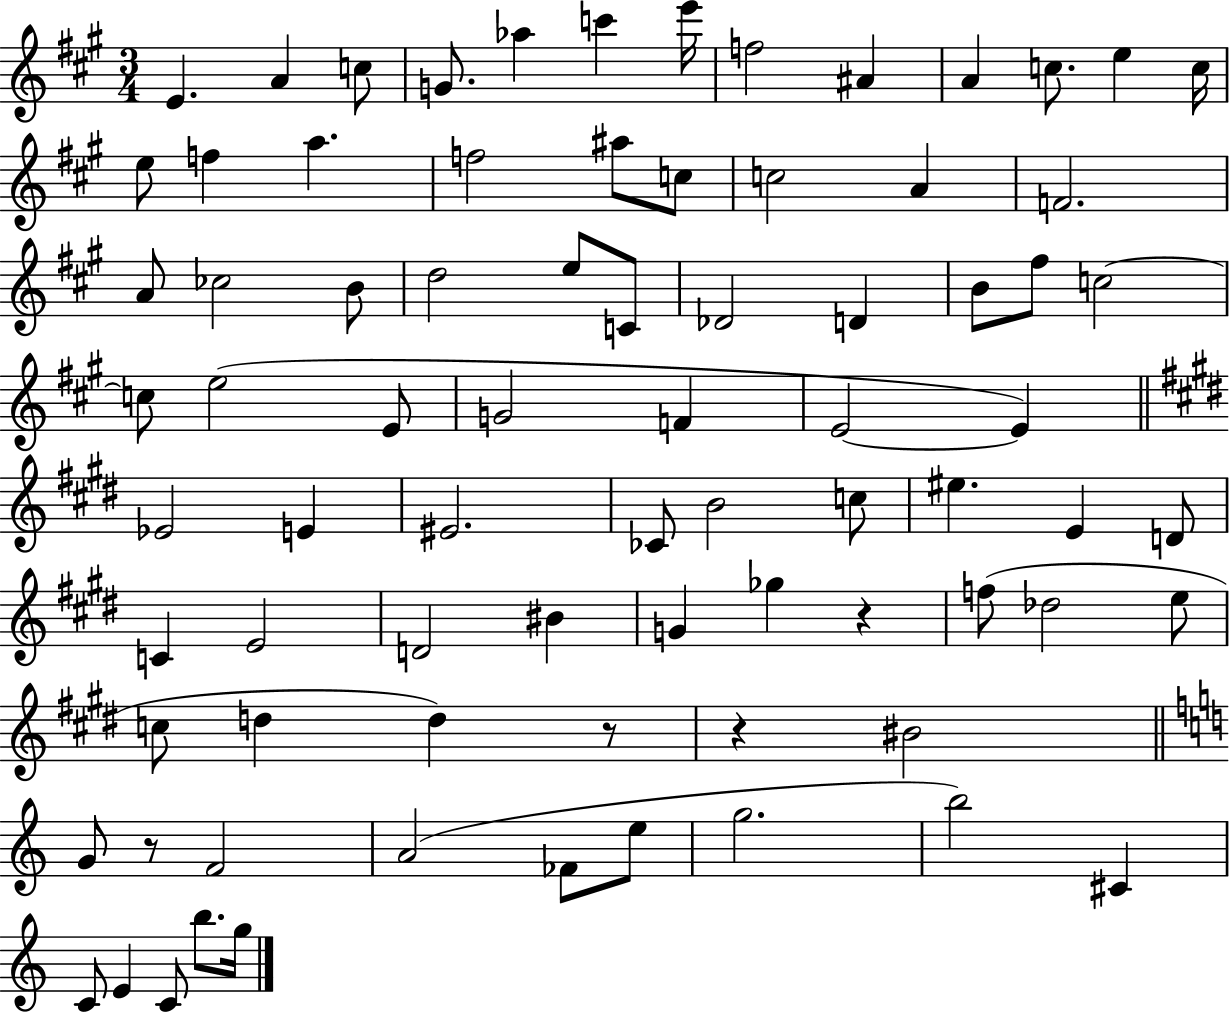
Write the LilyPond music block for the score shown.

{
  \clef treble
  \numericTimeSignature
  \time 3/4
  \key a \major
  e'4. a'4 c''8 | g'8. aes''4 c'''4 e'''16 | f''2 ais'4 | a'4 c''8. e''4 c''16 | \break e''8 f''4 a''4. | f''2 ais''8 c''8 | c''2 a'4 | f'2. | \break a'8 ces''2 b'8 | d''2 e''8 c'8 | des'2 d'4 | b'8 fis''8 c''2~ | \break c''8 e''2( e'8 | g'2 f'4 | e'2~ e'4) | \bar "||" \break \key e \major ees'2 e'4 | eis'2. | ces'8 b'2 c''8 | eis''4. e'4 d'8 | \break c'4 e'2 | d'2 bis'4 | g'4 ges''4 r4 | f''8( des''2 e''8 | \break c''8 d''4 d''4) r8 | r4 bis'2 | \bar "||" \break \key a \minor g'8 r8 f'2 | a'2( fes'8 e''8 | g''2. | b''2) cis'4 | \break c'8 e'4 c'8 b''8. g''16 | \bar "|."
}